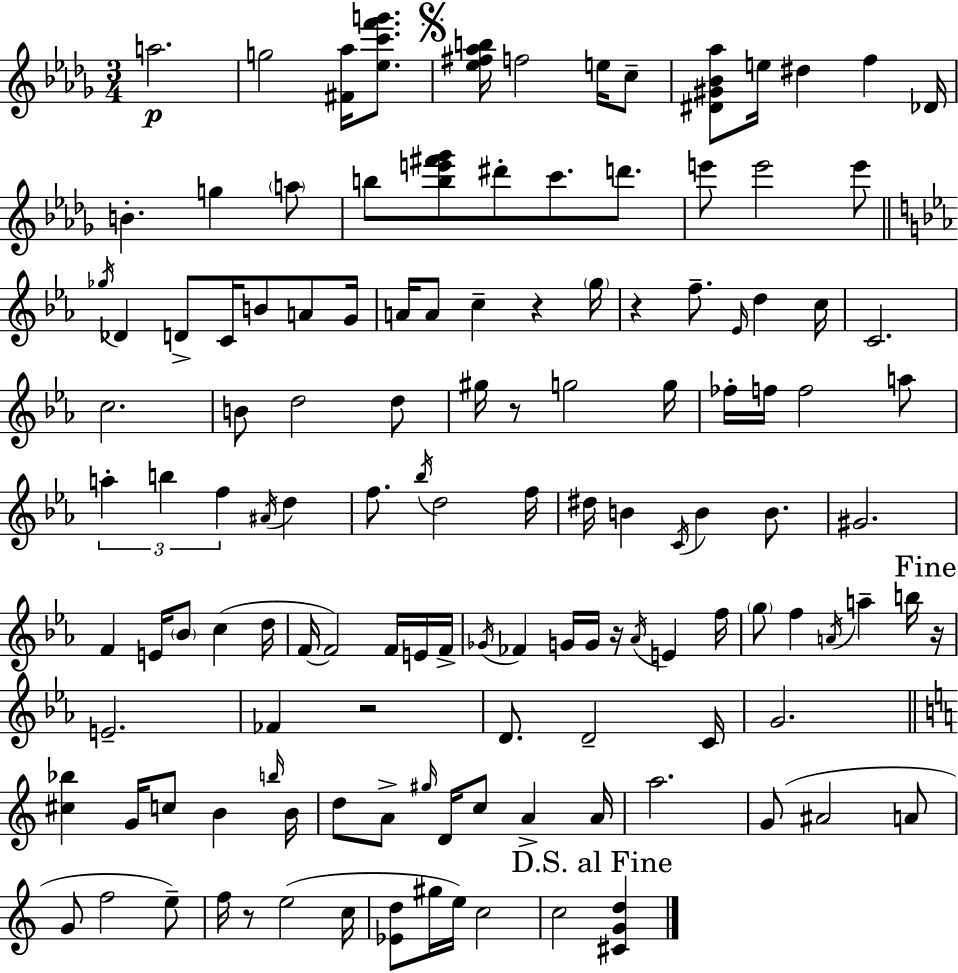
{
  \clef treble
  \numericTimeSignature
  \time 3/4
  \key bes \minor
  a''2.\p | g''2 <fis' aes''>16 <ees'' c''' f''' g'''>8. | \mark \markup { \musicglyph "scripts.segno" } <ees'' fis'' aes'' b''>16 f''2 e''16 c''8-- | <dis' gis' bes' aes''>8 e''16 dis''4 f''4 des'16 | \break b'4.-. g''4 \parenthesize a''8 | b''8 <b'' e''' fis''' ges'''>8 dis'''8-. c'''8. d'''8. | e'''8 e'''2 e'''8 | \bar "||" \break \key c \minor \acciaccatura { ges''16 } des'4 d'8-> c'16 b'8 a'8 g'16 | a'16 a'8 c''4-- r4 \parenthesize g''16 | r4 f''8.-- \grace { ees'16 } d''4 c''16 | c'2. | \break c''2. | b'8 d''2 d''8 | gis''16 r8 g''2 g''16 | fes''16-. f''16 f''2 a''8 | \break \tuplet 3/2 { a''4-. b''4 f''4 } \acciaccatura { ais'16 } d''4 | f''8. \acciaccatura { bes''16 } d''2 f''16 | dis''16 b'4 \acciaccatura { c'16 } b'4 b'8. | gis'2. | \break f'4 e'16 \parenthesize bes'8 c''4( d''16 | f'16~ f'2) f'16 e'16 f'16-> | \acciaccatura { ges'16 } fes'4 g'16 g'16 r16 \acciaccatura { aes'16 } e'4 f''16 | \parenthesize g''8 f''4 \acciaccatura { a'16 } a''4-- b''16 r16 | \break \once \override Score.RehearsalMark.break-visibility = #begin-of-line-invisible \once \override Score.RehearsalMark.self-alignment-X = #RIGHT \mark "Fine" e'2.-- | fes'4 r2 | d'8. d'2-- c'16 | g'2. | \break \bar "||" \break \key c \major <cis'' bes''>4 g'16 c''8 b'4 \grace { b''16 } b'16 | d''8 a'8-> \grace { gis''16 } d'16 c''8 a'4-> a'16 | a''2. | g'8( ais'2 a'8 | \break g'8 f''2 e''8--) | f''16 r8 e''2( c''16 | <ees' d''>8 gis''16 e''16) c''2 | c''2 <cis' g' d''>4 | \break \once \override Score.RehearsalMark.break-visibility = #begin-of-line-invisible \once \override Score.RehearsalMark.self-alignment-X = #RIGHT \mark "D.S. al Fine" \bar "|."
}